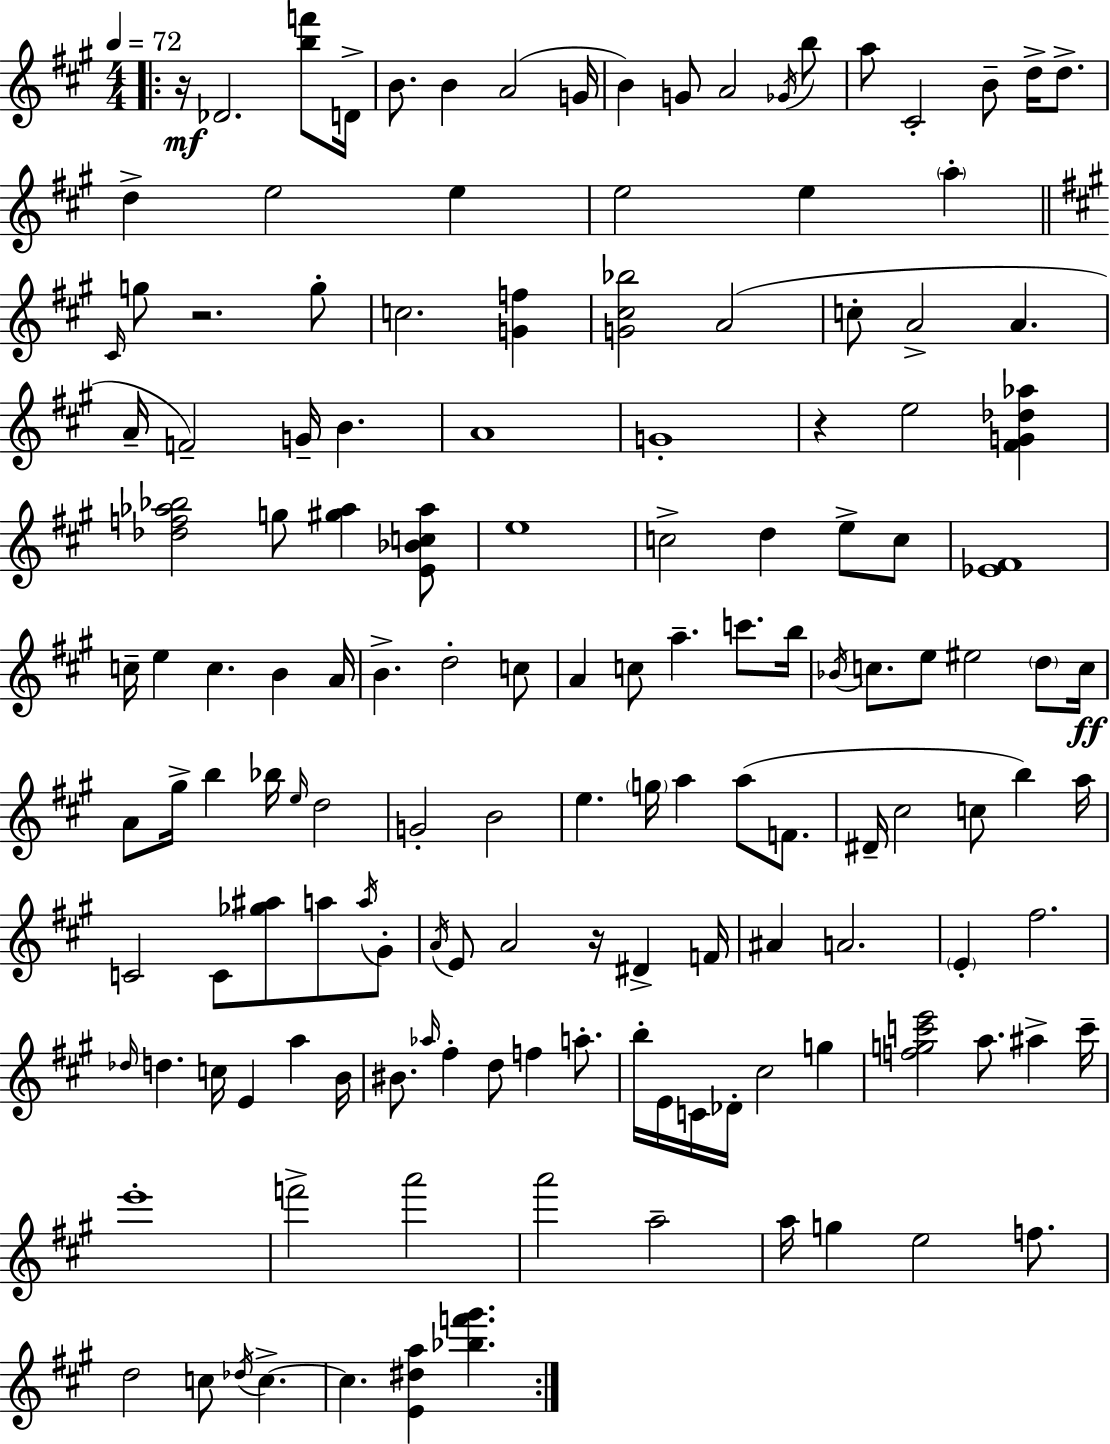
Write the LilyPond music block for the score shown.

{
  \clef treble
  \numericTimeSignature
  \time 4/4
  \key a \major
  \tempo 4 = 72
  \repeat volta 2 { \bar ".|:" r16\mf des'2. <b'' f'''>8 d'16-> | b'8. b'4 a'2( g'16 | b'4) g'8 a'2 \acciaccatura { ges'16 } b''8 | a''8 cis'2-. b'8-- d''16-> d''8.-> | \break d''4-> e''2 e''4 | e''2 e''4 \parenthesize a''4-. | \bar "||" \break \key a \major \grace { cis'16 } g''8 r2. g''8-. | c''2. <g' f''>4 | <g' cis'' bes''>2 a'2( | c''8-. a'2-> a'4. | \break a'16-- f'2--) g'16-- b'4. | a'1 | g'1-. | r4 e''2 <fis' g' des'' aes''>4 | \break <des'' f'' aes'' bes''>2 g''8 <gis'' aes''>4 <e' bes' c'' aes''>8 | e''1 | c''2-> d''4 e''8-> c''8 | <ees' fis'>1 | \break c''16-- e''4 c''4. b'4 a'16 | b'4.-> d''2-. c''8 | a'4 c''8 a''4.-- c'''8. b''16 | \acciaccatura { bes'16 } c''8. e''8 eis''2 \parenthesize d''8 c''16\ff | \break a'8 gis''16-> b''4 bes''16 \grace { e''16 } d''2 | g'2-. b'2 | e''4. \parenthesize g''16 a''4 a''8( f'8. | dis'16-- cis''2 c''8 b''4) a''16 | \break c'2 c'8 <ges'' ais''>8 a''8 \acciaccatura { a''16 } gis'8-. | \acciaccatura { a'16 } e'8 a'2 r16 dis'4-> f'16 | ais'4 a'2. | \parenthesize e'4-. fis''2. | \break \grace { des''16 } d''4. c''16 e'4 a''4 b'16 | bis'8. \grace { aes''16 } fis''4-. d''8 f''4 a''8.-. | b''16-. e'16 c'16 des'16-. cis''2 g''4 | <f'' g'' c''' e'''>2 a''8. ais''4-> c'''16-- | \break e'''1-. | f'''2-> a'''2 | a'''2 a''2-- | a''16 g''4 e''2 f''8. | \break d''2 c''8 \acciaccatura { des''16 } c''4.->~ | c''4. <e' dis'' a''>4 <bes'' f''' gis'''>4. | }
}